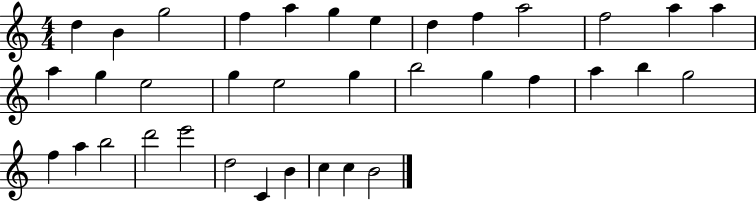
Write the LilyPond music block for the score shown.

{
  \clef treble
  \numericTimeSignature
  \time 4/4
  \key c \major
  d''4 b'4 g''2 | f''4 a''4 g''4 e''4 | d''4 f''4 a''2 | f''2 a''4 a''4 | \break a''4 g''4 e''2 | g''4 e''2 g''4 | b''2 g''4 f''4 | a''4 b''4 g''2 | \break f''4 a''4 b''2 | d'''2 e'''2 | d''2 c'4 b'4 | c''4 c''4 b'2 | \break \bar "|."
}